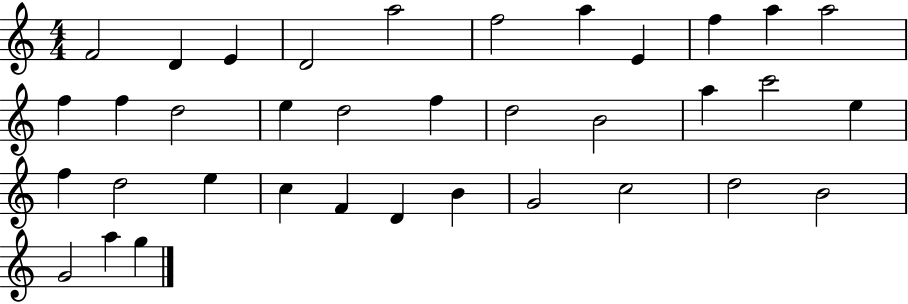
F4/h D4/q E4/q D4/h A5/h F5/h A5/q E4/q F5/q A5/q A5/h F5/q F5/q D5/h E5/q D5/h F5/q D5/h B4/h A5/q C6/h E5/q F5/q D5/h E5/q C5/q F4/q D4/q B4/q G4/h C5/h D5/h B4/h G4/h A5/q G5/q